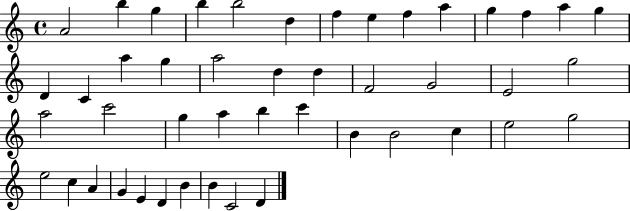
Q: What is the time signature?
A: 4/4